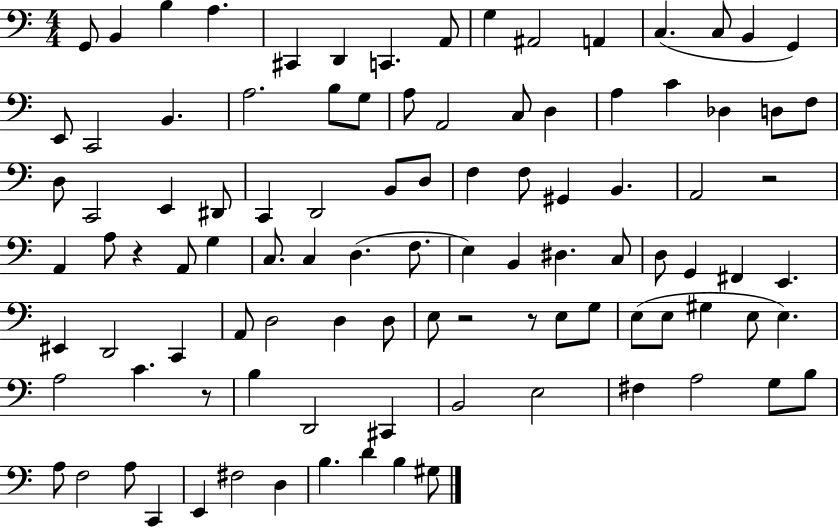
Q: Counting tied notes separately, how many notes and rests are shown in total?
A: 101